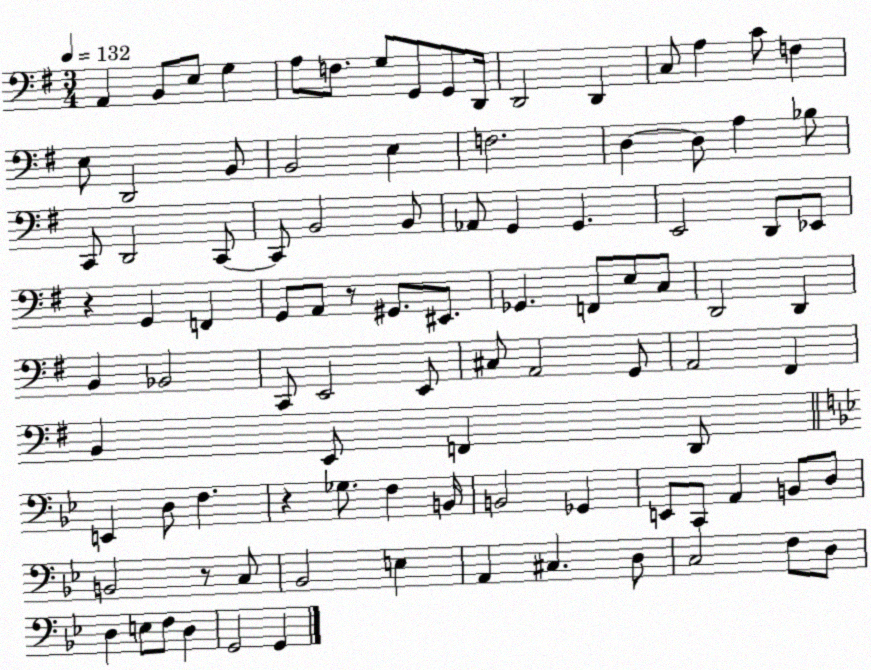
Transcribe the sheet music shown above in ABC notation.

X:1
T:
M:3/4
L:1/8
Q:1/4=132
K:G clef=bass
A,,2 B,, E, G,2 | A, =F,3/2 G, G,, G,, D,,/2 | D,,4 D,,2 | C, A,2 C =F,2 |
E, D,,4 B,, | B,,4 E,2 | =F,6 | D,2- D, A,2 _B, |
C,, D,,4 C,,- | C,, B,,4 B,, | _A,, G,,2 G,,3 | E,,4 D,, _E,, |
z2 G,,2 =F,,2 | G,, A,, z ^G,,3/2 ^E,,3/2 | _G,,3 =F,, E, C, | D,,4 D,,2 |
B,,2 _B,,4 | C,, E,,4 E,, | ^C, A,,4 G,, | A,,4 F,,2 |
B,,2 E,, =F,,2 D,, ||
K:Bb clef=bass
=E,,2 D, F,3 | z2 _G,3/2 F,2 =B,,/2 | =B,,4 _G,,2 | =E,, C,, A,,2 =B,, D, |
=B,,4 z C, | B,,4 =E,2 | A,,2 ^C,3 D, | C,4 F, D, |
D,2 =E, F, D,2 | G,,4 G,,2 |]